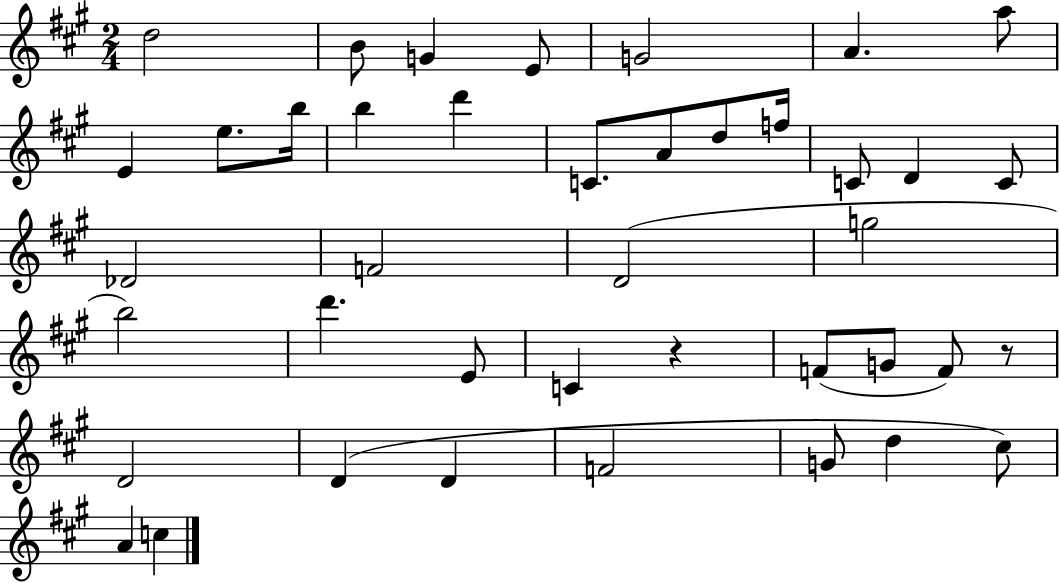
{
  \clef treble
  \numericTimeSignature
  \time 2/4
  \key a \major
  d''2 | b'8 g'4 e'8 | g'2 | a'4. a''8 | \break e'4 e''8. b''16 | b''4 d'''4 | c'8. a'8 d''8 f''16 | c'8 d'4 c'8 | \break des'2 | f'2 | d'2( | g''2 | \break b''2) | d'''4. e'8 | c'4 r4 | f'8( g'8 f'8) r8 | \break d'2 | d'4( d'4 | f'2 | g'8 d''4 cis''8) | \break a'4 c''4 | \bar "|."
}